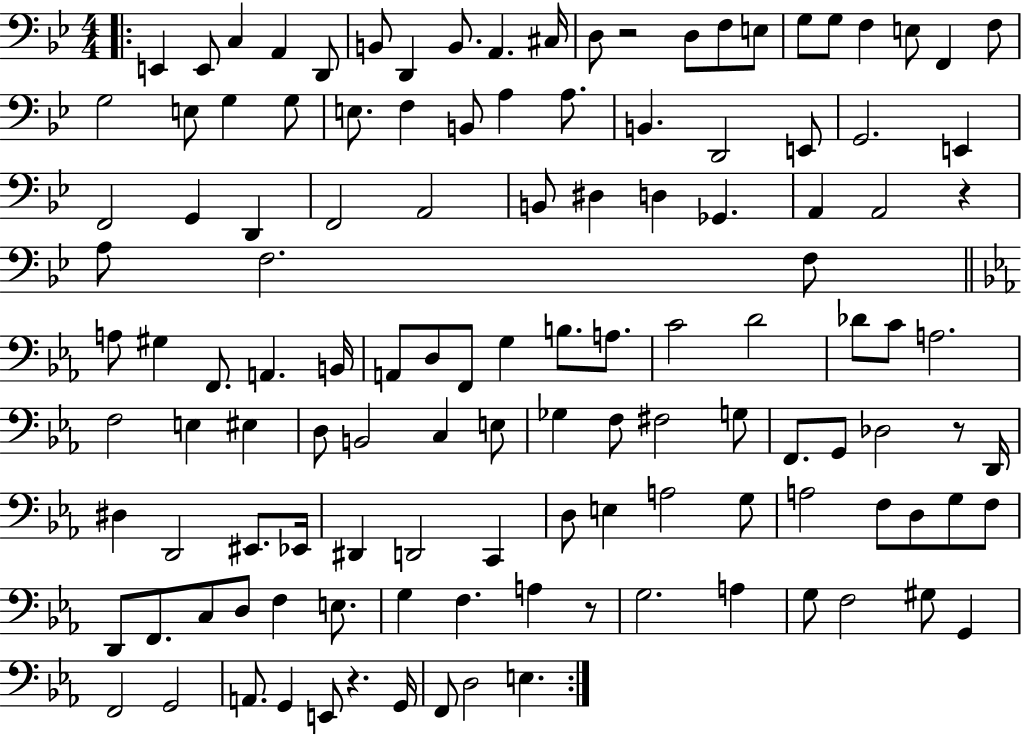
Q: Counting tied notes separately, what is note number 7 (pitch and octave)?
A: D2